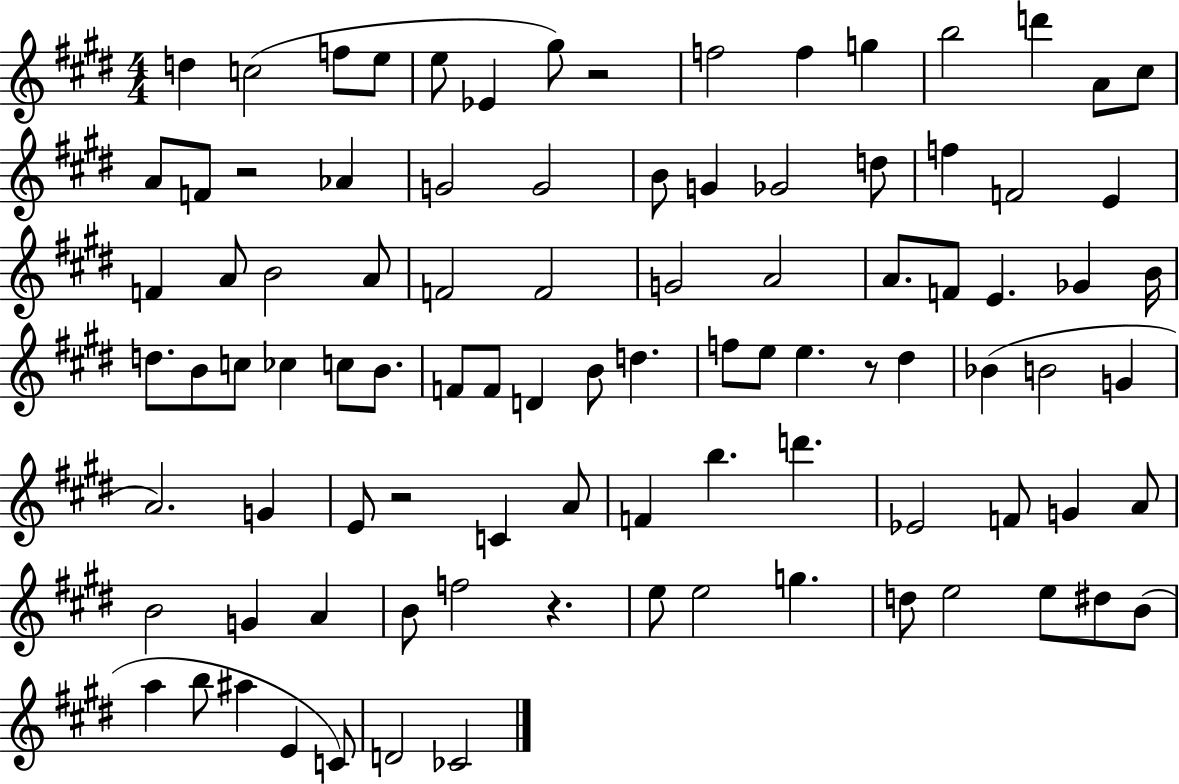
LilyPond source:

{
  \clef treble
  \numericTimeSignature
  \time 4/4
  \key e \major
  d''4 c''2( f''8 e''8 | e''8 ees'4 gis''8) r2 | f''2 f''4 g''4 | b''2 d'''4 a'8 cis''8 | \break a'8 f'8 r2 aes'4 | g'2 g'2 | b'8 g'4 ges'2 d''8 | f''4 f'2 e'4 | \break f'4 a'8 b'2 a'8 | f'2 f'2 | g'2 a'2 | a'8. f'8 e'4. ges'4 b'16 | \break d''8. b'8 c''8 ces''4 c''8 b'8. | f'8 f'8 d'4 b'8 d''4. | f''8 e''8 e''4. r8 dis''4 | bes'4( b'2 g'4 | \break a'2.) g'4 | e'8 r2 c'4 a'8 | f'4 b''4. d'''4. | ees'2 f'8 g'4 a'8 | \break b'2 g'4 a'4 | b'8 f''2 r4. | e''8 e''2 g''4. | d''8 e''2 e''8 dis''8 b'8( | \break a''4 b''8 ais''4 e'4 c'8) | d'2 ces'2 | \bar "|."
}